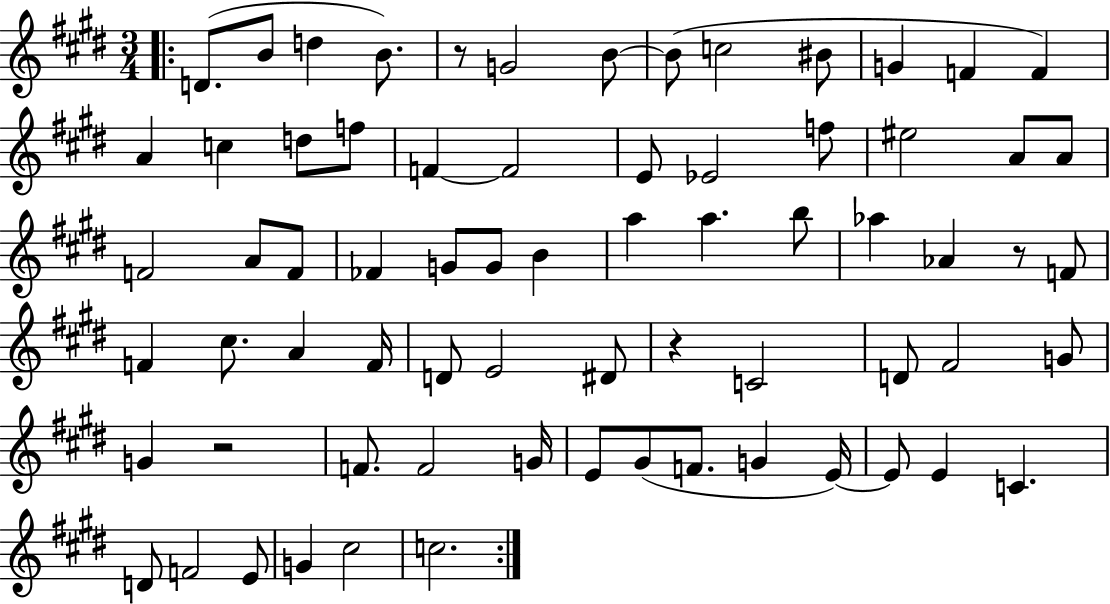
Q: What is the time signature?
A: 3/4